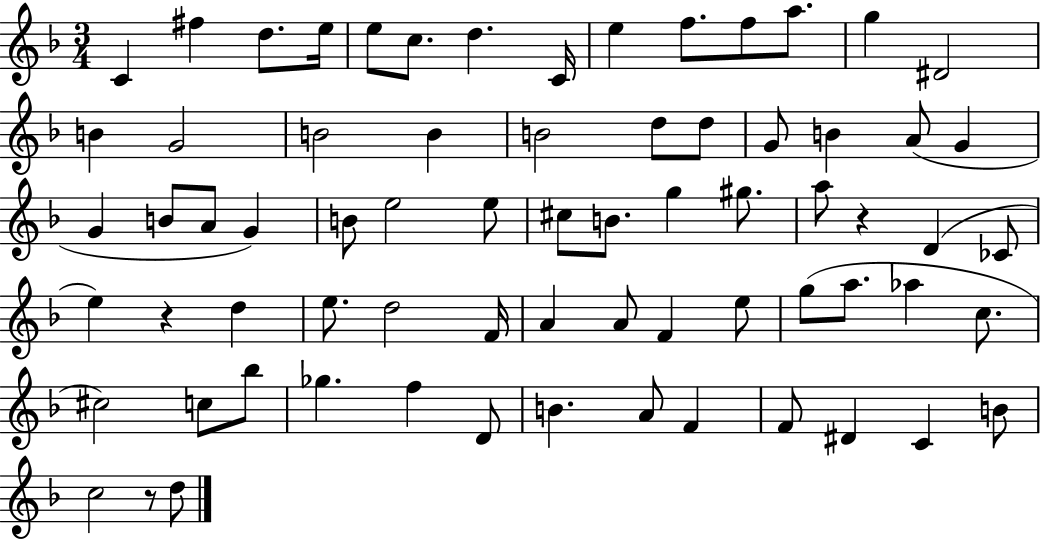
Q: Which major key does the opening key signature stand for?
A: F major